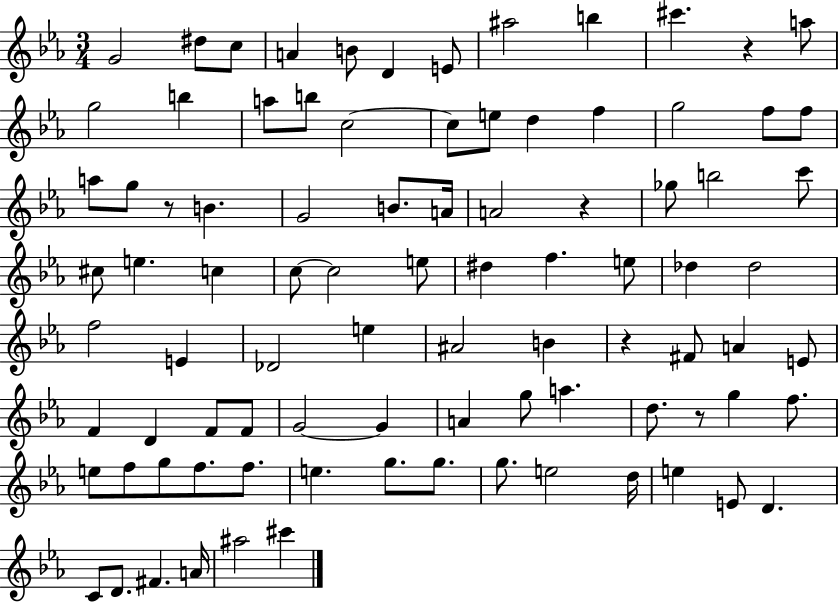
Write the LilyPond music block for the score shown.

{
  \clef treble
  \numericTimeSignature
  \time 3/4
  \key ees \major
  g'2 dis''8 c''8 | a'4 b'8 d'4 e'8 | ais''2 b''4 | cis'''4. r4 a''8 | \break g''2 b''4 | a''8 b''8 c''2~ | c''8 e''8 d''4 f''4 | g''2 f''8 f''8 | \break a''8 g''8 r8 b'4. | g'2 b'8. a'16 | a'2 r4 | ges''8 b''2 c'''8 | \break cis''8 e''4. c''4 | c''8~ c''2 e''8 | dis''4 f''4. e''8 | des''4 des''2 | \break f''2 e'4 | des'2 e''4 | ais'2 b'4 | r4 fis'8 a'4 e'8 | \break f'4 d'4 f'8 f'8 | g'2~ g'4 | a'4 g''8 a''4. | d''8. r8 g''4 f''8. | \break e''8 f''8 g''8 f''8. f''8. | e''4. g''8. g''8. | g''8. e''2 d''16 | e''4 e'8 d'4. | \break c'8 d'8. fis'4. a'16 | ais''2 cis'''4 | \bar "|."
}